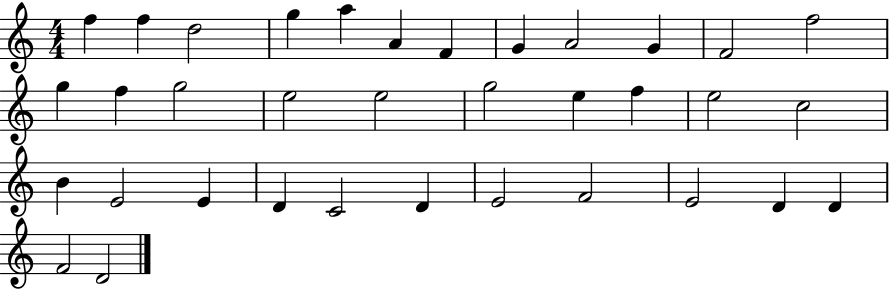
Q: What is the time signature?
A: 4/4